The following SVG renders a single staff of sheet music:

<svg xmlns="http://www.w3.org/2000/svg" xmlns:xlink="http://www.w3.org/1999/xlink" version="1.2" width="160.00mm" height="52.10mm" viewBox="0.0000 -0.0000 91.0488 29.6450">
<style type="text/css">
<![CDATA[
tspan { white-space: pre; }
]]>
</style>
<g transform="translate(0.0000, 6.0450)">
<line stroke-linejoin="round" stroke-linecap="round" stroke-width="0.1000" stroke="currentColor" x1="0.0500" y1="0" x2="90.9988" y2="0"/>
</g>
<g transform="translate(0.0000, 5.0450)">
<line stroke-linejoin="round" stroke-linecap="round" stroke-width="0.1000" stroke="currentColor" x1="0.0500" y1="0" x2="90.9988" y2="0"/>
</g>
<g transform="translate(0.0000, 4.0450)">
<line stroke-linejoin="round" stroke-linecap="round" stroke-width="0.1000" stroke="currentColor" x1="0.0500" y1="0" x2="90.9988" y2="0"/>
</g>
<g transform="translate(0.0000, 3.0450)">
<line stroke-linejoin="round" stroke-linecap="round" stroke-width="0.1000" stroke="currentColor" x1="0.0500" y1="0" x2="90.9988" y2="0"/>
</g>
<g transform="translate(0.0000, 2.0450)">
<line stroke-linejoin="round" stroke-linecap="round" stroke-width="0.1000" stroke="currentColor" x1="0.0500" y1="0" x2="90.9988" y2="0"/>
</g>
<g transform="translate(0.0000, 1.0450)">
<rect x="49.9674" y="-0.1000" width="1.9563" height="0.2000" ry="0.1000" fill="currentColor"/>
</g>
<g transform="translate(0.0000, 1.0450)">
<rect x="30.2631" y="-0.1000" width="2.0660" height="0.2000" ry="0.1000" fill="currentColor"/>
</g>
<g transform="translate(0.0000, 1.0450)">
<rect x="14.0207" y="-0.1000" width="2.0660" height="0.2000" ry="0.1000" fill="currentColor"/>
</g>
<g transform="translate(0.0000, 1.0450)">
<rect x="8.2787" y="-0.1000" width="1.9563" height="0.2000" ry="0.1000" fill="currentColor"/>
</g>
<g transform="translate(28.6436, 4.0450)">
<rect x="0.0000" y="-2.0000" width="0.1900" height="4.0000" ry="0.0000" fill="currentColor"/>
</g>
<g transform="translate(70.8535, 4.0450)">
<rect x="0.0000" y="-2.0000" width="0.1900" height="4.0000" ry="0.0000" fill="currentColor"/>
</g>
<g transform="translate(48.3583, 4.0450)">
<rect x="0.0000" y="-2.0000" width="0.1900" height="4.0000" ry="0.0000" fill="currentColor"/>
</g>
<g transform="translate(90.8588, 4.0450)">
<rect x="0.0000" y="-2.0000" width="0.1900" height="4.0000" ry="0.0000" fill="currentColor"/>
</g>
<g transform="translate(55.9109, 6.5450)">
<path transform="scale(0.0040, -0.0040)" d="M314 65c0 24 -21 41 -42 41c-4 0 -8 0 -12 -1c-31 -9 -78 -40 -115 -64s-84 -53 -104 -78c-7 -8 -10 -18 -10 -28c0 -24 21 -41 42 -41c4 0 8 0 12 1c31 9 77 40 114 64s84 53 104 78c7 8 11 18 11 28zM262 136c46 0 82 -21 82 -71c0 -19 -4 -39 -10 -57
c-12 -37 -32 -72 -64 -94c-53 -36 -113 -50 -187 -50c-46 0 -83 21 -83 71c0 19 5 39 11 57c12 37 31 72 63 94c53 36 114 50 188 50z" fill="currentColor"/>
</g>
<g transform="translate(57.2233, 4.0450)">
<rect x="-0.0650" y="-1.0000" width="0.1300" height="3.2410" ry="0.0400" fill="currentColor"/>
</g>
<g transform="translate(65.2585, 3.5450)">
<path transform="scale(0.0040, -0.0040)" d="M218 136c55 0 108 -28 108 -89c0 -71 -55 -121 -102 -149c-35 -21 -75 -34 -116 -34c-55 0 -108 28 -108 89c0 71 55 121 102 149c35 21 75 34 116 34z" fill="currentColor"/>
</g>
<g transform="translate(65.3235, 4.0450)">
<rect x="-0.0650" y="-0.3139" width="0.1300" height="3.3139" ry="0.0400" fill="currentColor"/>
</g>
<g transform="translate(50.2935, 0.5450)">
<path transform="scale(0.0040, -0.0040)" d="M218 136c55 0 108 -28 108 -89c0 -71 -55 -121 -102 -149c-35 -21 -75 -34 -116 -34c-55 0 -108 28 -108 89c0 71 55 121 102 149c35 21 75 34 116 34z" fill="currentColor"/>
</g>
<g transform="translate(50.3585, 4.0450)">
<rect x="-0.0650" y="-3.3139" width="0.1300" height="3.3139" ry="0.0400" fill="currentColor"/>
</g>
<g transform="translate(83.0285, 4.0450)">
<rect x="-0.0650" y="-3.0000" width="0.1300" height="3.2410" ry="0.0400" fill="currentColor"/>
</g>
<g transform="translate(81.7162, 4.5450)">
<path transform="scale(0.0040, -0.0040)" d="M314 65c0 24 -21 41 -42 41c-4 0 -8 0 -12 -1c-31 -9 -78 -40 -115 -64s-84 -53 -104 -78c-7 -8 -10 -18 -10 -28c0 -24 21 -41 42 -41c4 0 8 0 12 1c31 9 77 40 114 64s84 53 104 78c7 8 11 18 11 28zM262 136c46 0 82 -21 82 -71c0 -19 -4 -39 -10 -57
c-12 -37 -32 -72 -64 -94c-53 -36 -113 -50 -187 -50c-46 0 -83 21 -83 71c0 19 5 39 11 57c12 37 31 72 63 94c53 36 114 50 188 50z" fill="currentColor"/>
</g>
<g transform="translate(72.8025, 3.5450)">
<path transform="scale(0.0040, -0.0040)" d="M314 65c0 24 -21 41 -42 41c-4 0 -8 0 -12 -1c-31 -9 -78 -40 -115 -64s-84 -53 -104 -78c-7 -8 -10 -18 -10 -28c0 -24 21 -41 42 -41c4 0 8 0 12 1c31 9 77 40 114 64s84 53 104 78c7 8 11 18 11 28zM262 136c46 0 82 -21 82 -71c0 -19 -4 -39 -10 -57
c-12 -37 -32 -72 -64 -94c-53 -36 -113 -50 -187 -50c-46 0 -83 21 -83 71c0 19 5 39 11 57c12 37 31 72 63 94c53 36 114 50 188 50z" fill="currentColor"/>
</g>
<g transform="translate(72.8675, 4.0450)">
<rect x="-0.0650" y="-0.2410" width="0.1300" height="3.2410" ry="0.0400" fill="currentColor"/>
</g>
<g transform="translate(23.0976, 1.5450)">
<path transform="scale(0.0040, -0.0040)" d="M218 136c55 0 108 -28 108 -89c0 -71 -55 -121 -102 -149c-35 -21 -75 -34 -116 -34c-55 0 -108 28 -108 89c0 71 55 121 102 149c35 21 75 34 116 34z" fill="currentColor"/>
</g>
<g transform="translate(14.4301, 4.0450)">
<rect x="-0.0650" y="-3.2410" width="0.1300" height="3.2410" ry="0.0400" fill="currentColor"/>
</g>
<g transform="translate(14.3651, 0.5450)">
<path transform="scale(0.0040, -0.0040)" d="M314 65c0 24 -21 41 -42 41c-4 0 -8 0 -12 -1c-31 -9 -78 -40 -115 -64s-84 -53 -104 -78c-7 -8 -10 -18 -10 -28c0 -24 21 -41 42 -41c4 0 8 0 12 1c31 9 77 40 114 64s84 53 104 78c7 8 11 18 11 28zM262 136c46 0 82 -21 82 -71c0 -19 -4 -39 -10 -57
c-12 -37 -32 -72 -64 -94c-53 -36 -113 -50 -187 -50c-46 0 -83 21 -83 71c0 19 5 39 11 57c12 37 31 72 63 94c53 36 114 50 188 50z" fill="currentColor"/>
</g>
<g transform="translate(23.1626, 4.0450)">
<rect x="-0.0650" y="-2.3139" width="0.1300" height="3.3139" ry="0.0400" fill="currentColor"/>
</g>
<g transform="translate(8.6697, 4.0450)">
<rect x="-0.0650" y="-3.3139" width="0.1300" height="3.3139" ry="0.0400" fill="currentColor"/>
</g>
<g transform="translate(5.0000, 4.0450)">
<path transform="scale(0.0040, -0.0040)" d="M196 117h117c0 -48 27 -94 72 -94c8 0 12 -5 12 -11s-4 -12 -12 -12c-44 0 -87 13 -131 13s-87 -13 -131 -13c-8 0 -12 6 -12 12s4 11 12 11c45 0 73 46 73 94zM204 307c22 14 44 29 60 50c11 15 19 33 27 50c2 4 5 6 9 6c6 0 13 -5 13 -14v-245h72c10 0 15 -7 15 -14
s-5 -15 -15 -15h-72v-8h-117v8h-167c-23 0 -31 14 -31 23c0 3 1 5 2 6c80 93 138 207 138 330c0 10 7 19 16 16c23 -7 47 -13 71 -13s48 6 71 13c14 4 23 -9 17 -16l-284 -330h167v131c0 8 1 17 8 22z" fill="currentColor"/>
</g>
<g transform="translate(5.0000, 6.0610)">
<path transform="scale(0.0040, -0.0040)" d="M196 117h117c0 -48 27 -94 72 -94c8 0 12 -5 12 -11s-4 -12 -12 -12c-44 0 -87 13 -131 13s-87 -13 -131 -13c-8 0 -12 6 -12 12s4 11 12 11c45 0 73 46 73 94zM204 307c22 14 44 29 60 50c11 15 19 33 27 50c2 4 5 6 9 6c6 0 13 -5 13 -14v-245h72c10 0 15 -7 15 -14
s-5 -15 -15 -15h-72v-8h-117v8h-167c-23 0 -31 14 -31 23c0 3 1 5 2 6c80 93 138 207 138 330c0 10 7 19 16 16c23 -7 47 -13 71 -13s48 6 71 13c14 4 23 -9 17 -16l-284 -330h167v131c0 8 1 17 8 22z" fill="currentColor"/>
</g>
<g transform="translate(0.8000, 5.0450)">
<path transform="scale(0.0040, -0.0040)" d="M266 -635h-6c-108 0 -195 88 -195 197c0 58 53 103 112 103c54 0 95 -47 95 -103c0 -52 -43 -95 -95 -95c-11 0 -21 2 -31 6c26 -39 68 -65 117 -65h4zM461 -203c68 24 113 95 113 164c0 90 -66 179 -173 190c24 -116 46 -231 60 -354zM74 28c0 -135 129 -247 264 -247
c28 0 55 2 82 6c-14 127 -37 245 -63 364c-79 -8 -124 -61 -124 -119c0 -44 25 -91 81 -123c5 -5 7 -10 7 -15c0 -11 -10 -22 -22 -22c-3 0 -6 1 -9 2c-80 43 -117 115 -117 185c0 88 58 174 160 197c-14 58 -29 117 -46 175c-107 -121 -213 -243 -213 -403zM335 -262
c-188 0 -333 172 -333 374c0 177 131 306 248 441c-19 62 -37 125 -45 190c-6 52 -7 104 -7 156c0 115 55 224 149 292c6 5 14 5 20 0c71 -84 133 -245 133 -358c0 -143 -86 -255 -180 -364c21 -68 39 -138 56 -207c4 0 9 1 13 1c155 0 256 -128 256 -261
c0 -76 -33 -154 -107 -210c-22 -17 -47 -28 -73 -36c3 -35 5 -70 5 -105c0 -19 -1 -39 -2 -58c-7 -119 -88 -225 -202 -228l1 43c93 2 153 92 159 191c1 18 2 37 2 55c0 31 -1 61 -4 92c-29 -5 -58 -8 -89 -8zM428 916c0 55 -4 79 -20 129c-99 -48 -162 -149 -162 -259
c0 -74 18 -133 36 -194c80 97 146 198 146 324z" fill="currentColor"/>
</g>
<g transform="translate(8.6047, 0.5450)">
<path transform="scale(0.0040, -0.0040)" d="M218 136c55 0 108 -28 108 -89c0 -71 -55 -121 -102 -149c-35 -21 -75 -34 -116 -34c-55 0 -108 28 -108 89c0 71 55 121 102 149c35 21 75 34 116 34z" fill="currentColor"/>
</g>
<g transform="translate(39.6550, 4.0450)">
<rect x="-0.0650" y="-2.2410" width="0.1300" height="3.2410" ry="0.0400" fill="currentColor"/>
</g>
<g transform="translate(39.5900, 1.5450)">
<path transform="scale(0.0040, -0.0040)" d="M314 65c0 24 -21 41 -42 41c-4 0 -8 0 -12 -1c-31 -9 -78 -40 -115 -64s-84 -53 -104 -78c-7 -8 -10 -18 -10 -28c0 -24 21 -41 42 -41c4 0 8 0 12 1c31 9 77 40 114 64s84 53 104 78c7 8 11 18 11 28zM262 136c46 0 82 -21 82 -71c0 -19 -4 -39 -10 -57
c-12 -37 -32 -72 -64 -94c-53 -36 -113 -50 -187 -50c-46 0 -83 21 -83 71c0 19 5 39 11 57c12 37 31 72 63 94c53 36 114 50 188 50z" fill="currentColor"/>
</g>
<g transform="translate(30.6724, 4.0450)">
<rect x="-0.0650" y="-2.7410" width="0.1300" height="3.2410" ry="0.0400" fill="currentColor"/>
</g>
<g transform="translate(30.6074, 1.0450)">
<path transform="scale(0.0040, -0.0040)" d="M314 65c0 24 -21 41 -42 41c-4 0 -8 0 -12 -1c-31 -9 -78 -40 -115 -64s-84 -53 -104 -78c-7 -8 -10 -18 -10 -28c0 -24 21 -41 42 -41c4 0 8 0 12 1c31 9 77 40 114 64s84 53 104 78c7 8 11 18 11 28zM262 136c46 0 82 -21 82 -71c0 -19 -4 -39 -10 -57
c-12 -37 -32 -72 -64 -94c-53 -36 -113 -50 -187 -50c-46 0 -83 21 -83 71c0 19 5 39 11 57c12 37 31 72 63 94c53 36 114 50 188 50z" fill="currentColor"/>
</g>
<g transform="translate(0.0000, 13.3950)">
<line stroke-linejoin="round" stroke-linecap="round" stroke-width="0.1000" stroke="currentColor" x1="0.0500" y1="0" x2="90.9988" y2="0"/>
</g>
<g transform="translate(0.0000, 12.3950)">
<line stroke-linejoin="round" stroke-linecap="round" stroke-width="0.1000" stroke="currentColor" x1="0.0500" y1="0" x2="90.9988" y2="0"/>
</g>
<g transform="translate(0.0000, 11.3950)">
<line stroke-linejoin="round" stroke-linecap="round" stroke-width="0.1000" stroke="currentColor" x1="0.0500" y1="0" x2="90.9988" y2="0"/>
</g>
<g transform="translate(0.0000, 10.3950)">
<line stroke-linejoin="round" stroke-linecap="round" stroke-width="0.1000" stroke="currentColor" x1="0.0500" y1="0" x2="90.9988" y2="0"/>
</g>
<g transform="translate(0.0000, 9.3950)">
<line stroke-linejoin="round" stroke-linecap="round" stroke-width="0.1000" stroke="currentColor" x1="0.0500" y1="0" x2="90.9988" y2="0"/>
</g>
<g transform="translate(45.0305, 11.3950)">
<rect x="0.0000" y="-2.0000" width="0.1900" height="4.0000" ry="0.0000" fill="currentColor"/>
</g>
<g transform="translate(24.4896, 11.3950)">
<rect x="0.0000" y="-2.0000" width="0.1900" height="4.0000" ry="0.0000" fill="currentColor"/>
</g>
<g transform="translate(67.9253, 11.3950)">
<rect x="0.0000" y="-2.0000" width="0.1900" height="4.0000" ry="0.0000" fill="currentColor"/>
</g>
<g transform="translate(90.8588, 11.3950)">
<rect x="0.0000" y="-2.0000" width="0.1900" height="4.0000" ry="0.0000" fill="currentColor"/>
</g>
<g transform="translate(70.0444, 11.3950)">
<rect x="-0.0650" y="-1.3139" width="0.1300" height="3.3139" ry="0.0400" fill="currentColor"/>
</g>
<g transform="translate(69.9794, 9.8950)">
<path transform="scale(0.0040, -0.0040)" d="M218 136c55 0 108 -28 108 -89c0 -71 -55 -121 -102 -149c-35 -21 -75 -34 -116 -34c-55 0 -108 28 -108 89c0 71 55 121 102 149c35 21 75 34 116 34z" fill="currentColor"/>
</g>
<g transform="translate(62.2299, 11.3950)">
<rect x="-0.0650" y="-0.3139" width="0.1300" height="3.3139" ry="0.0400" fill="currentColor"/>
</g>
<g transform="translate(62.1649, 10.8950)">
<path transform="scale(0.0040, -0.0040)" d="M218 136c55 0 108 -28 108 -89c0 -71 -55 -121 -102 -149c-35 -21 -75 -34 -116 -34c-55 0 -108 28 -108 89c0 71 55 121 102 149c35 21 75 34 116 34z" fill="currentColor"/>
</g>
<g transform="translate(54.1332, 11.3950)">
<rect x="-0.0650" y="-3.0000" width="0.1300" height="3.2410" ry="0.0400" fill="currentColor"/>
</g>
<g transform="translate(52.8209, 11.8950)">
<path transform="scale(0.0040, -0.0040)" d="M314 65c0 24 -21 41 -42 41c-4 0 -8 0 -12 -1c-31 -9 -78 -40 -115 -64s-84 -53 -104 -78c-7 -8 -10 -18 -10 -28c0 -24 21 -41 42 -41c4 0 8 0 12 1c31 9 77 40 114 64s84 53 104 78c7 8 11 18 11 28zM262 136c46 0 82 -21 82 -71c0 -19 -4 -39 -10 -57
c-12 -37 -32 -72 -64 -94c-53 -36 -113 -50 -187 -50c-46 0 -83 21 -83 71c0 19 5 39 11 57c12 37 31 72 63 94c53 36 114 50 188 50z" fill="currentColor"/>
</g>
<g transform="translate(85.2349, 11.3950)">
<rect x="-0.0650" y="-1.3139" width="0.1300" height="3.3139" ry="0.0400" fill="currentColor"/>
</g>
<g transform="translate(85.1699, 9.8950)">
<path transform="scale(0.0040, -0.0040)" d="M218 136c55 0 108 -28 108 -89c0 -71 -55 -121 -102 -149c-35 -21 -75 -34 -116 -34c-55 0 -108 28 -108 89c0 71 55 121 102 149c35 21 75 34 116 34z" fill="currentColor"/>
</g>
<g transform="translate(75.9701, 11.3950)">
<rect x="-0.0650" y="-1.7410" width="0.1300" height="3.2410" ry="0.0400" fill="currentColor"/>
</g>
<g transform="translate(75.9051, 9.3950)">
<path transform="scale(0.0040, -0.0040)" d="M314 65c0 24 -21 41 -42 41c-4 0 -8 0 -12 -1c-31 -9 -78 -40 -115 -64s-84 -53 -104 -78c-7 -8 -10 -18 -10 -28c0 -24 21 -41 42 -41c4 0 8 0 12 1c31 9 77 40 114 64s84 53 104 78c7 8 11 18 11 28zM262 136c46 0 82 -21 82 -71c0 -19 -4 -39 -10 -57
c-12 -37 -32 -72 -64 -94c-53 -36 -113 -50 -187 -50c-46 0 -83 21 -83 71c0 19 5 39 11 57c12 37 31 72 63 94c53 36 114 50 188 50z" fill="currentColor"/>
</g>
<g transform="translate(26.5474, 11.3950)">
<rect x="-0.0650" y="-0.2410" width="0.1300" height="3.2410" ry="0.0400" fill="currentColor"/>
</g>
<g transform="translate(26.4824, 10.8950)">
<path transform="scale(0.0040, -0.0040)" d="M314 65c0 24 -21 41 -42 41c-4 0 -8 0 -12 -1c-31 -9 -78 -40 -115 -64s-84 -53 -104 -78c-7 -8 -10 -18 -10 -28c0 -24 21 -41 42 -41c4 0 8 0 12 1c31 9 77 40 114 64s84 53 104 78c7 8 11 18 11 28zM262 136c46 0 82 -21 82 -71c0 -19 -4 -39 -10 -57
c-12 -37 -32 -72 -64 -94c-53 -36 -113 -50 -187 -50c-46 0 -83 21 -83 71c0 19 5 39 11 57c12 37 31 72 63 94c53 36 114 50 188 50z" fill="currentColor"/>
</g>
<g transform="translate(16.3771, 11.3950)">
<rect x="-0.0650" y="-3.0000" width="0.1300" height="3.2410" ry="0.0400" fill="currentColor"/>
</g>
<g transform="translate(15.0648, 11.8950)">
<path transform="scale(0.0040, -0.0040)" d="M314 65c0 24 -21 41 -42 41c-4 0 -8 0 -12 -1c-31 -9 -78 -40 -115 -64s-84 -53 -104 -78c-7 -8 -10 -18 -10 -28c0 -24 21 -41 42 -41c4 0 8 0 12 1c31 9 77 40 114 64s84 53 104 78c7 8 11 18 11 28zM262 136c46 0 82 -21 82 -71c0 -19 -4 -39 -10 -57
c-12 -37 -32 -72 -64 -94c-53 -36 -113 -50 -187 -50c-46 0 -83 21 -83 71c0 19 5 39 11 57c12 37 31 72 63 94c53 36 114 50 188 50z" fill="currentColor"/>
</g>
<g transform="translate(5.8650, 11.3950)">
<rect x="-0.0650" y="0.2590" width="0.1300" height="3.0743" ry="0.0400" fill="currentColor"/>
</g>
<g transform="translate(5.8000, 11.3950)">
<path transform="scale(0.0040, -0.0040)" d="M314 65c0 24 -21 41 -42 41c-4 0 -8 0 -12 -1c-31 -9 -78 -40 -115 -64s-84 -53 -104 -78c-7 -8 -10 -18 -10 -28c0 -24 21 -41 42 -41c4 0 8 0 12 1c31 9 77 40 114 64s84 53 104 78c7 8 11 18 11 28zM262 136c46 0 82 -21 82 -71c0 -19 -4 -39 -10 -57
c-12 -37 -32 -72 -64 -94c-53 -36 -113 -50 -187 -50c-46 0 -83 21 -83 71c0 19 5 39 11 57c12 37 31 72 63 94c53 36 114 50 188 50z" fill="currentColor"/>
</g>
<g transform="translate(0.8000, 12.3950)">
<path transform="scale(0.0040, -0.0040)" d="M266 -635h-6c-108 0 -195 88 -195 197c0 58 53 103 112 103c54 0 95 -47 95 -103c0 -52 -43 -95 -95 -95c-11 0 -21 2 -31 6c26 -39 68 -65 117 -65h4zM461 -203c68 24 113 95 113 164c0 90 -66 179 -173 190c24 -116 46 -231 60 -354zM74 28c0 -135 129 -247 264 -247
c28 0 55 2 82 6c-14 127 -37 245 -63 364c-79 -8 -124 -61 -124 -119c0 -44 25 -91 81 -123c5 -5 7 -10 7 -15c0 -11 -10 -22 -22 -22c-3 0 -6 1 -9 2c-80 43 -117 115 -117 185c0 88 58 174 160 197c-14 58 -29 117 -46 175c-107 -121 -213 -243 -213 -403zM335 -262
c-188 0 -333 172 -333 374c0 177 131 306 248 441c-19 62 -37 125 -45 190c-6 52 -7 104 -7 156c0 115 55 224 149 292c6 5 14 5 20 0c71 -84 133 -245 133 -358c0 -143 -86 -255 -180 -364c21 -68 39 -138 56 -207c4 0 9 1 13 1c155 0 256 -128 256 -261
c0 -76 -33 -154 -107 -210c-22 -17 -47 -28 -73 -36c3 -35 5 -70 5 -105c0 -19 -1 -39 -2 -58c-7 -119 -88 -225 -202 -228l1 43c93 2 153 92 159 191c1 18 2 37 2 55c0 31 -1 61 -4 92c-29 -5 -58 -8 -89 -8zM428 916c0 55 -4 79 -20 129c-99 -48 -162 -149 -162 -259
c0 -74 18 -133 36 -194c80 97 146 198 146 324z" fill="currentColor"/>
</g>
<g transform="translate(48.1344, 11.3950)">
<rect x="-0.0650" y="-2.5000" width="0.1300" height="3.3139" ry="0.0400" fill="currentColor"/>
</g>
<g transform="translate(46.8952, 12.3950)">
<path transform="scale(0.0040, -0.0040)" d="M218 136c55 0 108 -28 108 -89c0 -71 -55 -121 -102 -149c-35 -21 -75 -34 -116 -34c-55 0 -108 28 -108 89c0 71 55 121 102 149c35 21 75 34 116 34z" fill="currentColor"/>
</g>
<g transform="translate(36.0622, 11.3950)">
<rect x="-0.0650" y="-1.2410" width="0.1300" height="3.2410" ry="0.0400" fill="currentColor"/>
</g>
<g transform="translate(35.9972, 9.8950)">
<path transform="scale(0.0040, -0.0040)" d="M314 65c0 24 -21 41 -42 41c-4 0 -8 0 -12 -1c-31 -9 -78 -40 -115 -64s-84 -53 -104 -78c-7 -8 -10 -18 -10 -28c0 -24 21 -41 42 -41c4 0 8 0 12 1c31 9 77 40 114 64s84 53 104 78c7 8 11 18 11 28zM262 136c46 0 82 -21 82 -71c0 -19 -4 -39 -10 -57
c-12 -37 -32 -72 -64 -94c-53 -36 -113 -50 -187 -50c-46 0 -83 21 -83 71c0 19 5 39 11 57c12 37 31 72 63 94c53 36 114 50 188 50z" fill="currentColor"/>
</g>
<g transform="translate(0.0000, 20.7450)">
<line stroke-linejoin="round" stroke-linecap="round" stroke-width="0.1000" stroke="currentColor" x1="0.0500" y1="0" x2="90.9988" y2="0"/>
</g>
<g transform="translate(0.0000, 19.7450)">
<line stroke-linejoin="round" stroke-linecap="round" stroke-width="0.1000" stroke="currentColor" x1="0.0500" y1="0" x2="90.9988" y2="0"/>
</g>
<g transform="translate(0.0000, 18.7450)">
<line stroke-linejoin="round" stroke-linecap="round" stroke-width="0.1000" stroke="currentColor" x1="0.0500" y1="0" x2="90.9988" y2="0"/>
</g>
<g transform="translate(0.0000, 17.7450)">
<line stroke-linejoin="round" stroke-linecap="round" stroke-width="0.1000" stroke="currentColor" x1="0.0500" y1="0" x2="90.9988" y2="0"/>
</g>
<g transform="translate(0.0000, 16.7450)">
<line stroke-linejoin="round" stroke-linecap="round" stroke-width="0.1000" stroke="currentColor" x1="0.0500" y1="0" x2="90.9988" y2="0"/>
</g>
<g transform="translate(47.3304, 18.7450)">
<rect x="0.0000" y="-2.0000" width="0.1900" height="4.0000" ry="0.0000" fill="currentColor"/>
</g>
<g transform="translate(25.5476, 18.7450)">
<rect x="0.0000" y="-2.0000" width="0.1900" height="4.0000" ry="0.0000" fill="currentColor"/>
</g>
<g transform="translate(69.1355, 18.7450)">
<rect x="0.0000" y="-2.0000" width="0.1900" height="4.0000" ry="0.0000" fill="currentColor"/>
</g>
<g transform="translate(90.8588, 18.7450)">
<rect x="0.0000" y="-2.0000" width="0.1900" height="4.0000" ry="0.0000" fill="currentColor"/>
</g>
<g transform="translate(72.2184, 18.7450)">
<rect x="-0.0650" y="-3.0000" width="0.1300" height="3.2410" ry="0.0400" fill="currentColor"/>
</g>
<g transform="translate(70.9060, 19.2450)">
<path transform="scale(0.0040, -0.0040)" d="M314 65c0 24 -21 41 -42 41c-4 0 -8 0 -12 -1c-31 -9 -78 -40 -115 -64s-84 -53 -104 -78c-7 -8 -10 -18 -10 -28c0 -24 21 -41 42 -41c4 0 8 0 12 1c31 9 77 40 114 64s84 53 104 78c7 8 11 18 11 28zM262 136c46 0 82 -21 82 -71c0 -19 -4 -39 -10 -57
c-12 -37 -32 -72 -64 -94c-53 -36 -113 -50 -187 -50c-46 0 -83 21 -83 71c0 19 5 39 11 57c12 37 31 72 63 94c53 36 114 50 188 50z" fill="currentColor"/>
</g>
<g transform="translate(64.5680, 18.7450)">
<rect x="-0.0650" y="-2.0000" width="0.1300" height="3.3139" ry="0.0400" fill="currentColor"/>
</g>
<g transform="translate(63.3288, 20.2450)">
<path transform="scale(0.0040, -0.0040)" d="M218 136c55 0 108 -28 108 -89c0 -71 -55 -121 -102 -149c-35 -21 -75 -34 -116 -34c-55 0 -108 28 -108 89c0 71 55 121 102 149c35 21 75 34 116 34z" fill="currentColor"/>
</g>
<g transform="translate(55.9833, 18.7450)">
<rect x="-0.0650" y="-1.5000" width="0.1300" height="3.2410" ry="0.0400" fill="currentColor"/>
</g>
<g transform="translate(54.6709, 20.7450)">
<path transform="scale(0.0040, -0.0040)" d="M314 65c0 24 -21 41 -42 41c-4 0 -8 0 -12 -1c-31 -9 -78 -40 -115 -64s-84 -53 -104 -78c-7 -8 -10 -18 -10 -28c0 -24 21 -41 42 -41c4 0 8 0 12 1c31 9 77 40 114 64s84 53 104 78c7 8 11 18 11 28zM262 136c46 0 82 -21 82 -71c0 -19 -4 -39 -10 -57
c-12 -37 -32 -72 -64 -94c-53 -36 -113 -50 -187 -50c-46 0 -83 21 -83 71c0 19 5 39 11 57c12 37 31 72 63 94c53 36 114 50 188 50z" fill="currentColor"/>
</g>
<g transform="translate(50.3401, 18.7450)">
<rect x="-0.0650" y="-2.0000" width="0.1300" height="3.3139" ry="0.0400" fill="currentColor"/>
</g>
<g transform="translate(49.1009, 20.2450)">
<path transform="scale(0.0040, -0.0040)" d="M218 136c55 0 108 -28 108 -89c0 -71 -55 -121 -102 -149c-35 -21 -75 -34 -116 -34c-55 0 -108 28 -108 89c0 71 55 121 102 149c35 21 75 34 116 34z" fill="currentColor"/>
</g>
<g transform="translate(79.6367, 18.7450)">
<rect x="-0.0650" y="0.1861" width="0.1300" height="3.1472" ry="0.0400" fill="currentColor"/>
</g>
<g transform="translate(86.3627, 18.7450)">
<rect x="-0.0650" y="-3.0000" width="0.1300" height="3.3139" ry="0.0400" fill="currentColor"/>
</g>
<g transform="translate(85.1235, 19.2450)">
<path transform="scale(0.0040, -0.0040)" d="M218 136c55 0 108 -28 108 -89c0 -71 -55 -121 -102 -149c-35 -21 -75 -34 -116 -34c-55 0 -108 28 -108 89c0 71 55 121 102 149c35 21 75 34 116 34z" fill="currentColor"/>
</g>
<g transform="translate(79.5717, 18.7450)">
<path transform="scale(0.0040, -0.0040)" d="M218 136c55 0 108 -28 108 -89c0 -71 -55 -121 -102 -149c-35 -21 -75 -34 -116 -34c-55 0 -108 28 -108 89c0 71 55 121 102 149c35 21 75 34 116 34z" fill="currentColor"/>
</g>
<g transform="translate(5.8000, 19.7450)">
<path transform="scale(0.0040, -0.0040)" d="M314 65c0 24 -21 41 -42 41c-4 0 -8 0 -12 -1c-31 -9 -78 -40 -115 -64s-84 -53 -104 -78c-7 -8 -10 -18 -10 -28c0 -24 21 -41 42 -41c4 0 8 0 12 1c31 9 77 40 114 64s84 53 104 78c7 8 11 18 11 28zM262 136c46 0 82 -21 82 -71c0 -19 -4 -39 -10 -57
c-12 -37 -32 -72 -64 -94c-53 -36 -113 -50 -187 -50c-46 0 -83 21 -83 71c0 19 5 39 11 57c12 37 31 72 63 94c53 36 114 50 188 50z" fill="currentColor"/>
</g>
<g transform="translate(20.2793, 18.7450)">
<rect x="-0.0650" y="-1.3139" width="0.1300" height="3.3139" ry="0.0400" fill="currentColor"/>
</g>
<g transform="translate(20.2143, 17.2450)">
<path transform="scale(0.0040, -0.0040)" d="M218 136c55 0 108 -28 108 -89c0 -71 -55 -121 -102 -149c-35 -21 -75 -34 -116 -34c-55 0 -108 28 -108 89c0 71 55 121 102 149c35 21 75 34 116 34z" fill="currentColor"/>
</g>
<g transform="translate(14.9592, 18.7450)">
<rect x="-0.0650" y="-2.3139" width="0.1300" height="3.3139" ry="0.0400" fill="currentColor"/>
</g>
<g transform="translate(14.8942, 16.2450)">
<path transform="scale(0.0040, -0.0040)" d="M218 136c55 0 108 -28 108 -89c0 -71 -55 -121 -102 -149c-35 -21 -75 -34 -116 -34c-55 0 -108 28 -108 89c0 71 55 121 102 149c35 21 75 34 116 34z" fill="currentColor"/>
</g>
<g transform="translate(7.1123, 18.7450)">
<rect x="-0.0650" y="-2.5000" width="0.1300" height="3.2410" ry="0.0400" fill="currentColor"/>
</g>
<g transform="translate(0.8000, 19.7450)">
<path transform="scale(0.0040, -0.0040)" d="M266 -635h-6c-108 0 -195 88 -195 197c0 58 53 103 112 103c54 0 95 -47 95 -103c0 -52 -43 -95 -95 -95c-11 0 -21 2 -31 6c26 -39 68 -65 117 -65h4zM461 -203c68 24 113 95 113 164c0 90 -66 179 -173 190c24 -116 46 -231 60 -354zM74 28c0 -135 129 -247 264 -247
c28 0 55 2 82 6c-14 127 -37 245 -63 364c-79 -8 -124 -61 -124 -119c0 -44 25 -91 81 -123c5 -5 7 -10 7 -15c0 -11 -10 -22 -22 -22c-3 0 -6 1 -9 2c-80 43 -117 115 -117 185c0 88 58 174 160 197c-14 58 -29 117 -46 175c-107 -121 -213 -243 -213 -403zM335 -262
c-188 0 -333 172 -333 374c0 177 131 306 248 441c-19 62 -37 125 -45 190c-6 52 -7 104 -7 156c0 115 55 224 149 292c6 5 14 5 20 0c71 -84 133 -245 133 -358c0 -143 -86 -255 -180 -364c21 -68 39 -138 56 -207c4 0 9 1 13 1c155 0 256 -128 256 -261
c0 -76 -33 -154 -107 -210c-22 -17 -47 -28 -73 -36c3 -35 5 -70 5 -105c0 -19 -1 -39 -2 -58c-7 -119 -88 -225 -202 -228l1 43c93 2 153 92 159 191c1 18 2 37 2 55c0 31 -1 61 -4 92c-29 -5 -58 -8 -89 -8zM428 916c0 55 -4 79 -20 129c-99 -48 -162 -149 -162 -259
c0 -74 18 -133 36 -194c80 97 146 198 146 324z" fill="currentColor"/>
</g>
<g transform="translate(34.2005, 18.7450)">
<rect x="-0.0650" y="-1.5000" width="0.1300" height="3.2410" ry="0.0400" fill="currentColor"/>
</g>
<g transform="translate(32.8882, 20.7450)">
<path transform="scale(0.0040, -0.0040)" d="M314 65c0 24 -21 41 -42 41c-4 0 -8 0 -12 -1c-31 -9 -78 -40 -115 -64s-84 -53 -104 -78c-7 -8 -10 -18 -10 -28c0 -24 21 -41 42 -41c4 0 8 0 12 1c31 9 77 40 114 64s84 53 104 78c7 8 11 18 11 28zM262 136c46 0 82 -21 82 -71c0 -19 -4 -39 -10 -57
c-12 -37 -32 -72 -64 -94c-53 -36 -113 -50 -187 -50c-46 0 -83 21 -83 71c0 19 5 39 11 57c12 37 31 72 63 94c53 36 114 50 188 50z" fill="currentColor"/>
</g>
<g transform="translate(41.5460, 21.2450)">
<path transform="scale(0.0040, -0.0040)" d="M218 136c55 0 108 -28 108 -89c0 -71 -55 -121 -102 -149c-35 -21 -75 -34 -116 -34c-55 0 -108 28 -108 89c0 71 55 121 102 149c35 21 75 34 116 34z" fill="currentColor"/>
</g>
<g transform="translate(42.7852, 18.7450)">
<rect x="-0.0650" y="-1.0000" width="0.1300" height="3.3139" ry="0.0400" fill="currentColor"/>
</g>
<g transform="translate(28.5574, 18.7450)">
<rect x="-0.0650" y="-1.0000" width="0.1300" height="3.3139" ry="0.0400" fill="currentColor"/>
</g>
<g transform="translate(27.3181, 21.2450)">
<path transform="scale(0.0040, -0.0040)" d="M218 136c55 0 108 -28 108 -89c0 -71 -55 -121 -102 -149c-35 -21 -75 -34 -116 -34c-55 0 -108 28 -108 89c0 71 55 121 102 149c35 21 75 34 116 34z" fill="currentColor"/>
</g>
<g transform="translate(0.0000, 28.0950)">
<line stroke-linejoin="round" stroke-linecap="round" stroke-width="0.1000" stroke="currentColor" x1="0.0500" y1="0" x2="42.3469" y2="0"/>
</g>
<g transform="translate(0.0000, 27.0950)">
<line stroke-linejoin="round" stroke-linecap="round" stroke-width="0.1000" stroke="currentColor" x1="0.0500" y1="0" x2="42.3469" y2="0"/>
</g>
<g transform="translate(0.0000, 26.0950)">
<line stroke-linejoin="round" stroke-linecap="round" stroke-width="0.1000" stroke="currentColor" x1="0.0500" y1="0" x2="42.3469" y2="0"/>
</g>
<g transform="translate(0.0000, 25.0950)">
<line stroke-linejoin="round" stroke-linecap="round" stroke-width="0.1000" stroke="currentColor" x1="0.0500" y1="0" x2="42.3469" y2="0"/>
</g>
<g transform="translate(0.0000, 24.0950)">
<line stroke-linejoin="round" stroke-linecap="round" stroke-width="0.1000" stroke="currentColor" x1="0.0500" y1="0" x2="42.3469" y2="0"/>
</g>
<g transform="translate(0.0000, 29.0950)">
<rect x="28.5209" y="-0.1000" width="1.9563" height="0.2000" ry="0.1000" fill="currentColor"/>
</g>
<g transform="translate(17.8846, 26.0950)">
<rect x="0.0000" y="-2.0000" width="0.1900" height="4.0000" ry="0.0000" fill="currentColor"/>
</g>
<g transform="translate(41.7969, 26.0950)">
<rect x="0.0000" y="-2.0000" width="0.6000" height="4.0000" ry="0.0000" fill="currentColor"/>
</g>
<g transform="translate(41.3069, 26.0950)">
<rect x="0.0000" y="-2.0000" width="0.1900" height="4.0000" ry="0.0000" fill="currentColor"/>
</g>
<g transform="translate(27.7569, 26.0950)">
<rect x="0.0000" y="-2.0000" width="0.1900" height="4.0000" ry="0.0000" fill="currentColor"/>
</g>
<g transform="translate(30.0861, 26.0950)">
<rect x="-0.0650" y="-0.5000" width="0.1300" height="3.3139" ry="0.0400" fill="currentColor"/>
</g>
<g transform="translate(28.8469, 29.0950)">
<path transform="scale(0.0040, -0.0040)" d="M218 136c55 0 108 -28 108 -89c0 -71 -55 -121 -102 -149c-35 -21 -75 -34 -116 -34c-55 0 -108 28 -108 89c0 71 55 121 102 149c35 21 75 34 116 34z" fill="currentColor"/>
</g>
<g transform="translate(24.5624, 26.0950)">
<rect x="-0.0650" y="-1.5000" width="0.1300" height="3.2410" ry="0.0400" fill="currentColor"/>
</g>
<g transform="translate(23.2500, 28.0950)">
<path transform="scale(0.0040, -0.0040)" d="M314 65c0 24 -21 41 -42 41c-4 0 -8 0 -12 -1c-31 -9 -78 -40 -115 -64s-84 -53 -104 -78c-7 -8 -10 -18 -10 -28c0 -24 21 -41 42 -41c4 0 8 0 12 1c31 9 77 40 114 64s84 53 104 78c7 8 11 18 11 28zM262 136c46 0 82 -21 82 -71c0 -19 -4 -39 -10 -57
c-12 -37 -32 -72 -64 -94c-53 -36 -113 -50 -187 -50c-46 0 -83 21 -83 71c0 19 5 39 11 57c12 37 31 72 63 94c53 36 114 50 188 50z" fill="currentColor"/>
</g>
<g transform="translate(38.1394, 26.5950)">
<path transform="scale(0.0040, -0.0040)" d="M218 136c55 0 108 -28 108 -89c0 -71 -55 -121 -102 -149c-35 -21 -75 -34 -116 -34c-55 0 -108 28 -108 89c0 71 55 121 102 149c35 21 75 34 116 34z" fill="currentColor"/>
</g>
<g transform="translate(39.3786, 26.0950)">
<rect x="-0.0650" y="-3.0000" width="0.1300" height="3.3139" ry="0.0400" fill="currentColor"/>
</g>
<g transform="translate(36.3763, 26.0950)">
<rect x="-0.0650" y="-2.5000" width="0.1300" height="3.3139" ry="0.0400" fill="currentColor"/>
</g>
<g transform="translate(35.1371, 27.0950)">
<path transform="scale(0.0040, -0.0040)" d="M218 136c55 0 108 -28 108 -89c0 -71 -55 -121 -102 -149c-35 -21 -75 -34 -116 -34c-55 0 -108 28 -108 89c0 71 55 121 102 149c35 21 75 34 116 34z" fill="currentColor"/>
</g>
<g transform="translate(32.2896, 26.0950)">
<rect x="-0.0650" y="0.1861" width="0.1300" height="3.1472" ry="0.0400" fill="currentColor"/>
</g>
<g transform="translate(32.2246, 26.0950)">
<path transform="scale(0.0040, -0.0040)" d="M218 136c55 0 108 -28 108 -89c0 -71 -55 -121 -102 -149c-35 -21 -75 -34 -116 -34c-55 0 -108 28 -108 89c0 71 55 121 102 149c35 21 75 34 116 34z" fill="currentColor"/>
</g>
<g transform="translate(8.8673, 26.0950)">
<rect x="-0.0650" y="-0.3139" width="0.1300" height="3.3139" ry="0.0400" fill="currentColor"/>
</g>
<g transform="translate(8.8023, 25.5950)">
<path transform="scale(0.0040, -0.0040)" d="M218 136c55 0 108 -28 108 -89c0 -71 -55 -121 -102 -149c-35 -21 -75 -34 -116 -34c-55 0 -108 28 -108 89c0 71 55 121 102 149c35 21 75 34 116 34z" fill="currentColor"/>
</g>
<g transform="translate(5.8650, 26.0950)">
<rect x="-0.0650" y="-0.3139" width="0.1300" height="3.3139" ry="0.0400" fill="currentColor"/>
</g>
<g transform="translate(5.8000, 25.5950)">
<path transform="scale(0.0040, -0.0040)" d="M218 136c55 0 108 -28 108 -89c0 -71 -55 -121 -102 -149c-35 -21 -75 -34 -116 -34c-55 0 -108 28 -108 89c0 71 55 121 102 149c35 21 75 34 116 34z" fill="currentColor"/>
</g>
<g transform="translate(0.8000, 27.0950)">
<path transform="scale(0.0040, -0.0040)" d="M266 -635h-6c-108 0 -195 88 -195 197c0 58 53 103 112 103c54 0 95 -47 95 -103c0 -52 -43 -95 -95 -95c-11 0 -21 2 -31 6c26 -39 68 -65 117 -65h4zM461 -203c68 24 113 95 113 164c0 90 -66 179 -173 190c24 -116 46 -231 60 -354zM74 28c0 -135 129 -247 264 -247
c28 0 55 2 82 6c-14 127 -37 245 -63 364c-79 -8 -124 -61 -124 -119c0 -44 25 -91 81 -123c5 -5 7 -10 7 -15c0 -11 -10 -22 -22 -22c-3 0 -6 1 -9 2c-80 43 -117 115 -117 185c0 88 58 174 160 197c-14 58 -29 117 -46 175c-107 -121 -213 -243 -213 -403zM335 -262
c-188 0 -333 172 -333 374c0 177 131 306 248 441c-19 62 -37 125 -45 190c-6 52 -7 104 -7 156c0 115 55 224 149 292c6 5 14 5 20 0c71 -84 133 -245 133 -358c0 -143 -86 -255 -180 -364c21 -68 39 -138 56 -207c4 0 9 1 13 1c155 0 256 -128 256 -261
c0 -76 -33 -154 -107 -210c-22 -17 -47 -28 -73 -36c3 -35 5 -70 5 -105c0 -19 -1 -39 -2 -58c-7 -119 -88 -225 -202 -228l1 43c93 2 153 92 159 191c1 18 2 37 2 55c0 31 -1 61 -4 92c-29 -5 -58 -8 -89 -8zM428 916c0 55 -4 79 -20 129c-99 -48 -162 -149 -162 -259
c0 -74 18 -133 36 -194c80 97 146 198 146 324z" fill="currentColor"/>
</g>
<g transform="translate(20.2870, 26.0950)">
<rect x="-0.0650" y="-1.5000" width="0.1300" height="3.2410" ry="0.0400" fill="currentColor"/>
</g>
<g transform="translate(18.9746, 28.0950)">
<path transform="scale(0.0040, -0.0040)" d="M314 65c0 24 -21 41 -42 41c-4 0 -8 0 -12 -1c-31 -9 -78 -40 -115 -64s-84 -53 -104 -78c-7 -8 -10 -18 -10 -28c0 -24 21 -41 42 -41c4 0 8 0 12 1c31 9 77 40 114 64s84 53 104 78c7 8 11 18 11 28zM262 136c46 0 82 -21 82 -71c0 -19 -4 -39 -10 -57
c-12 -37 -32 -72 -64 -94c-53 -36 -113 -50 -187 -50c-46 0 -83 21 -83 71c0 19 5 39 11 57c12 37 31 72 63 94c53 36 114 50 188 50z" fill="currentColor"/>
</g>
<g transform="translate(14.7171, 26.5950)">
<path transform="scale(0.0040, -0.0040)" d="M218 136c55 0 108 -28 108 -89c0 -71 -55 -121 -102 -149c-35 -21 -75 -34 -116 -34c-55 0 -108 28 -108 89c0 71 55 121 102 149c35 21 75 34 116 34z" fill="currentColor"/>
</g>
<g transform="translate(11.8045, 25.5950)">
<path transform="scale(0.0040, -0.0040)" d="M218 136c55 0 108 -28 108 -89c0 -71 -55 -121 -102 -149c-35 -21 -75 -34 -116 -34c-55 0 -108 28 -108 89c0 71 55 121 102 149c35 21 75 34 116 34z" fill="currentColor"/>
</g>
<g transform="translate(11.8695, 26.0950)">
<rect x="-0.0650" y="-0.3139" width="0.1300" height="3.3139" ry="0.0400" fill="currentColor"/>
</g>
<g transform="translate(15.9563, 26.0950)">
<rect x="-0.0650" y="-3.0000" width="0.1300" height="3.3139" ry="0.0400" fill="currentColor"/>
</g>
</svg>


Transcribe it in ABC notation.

X:1
T:
M:4/4
L:1/8
K:C
b2 b4 g2 | a4 g4 | b2 D4 c2 | c4 A4 |
B4 A4 | c4 e4 | G2 A4 c2 | e2 f4 e2 |
G4 g2 e2 | D2 E4 D2 | F2 E4 F2 | A4 B2 A2 |
c2 c2 c2 A2 | E4 E4 | C2 B2 G2 A2 |]